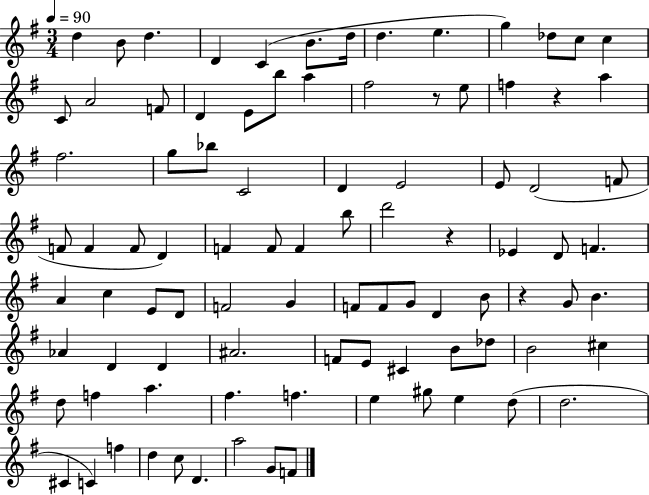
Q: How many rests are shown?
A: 4